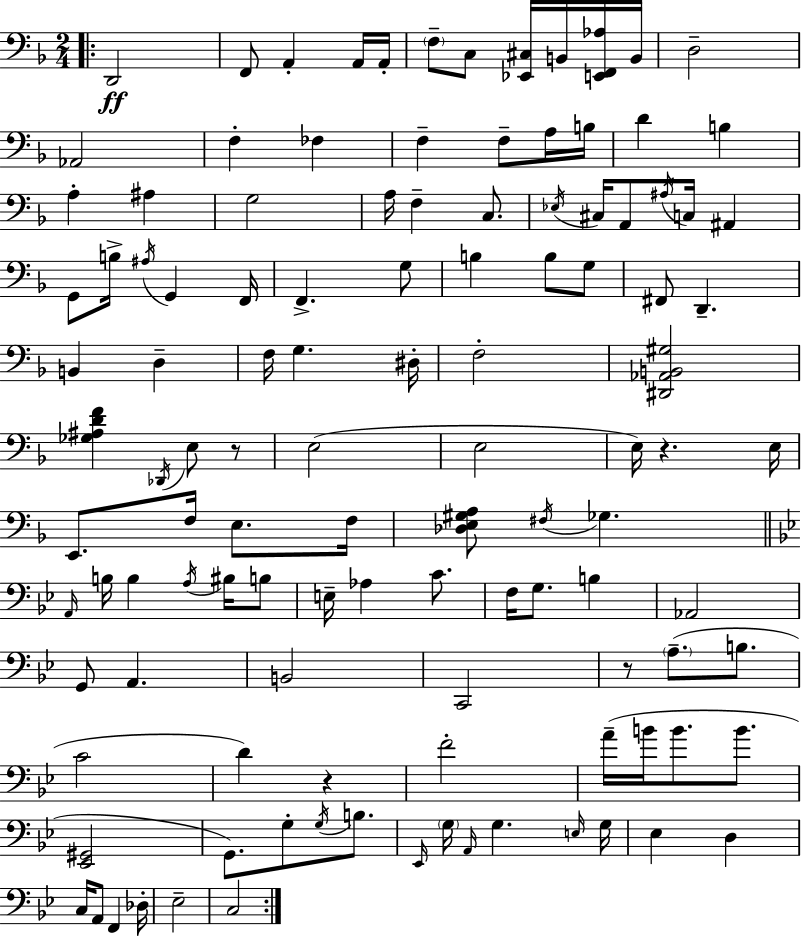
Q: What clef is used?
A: bass